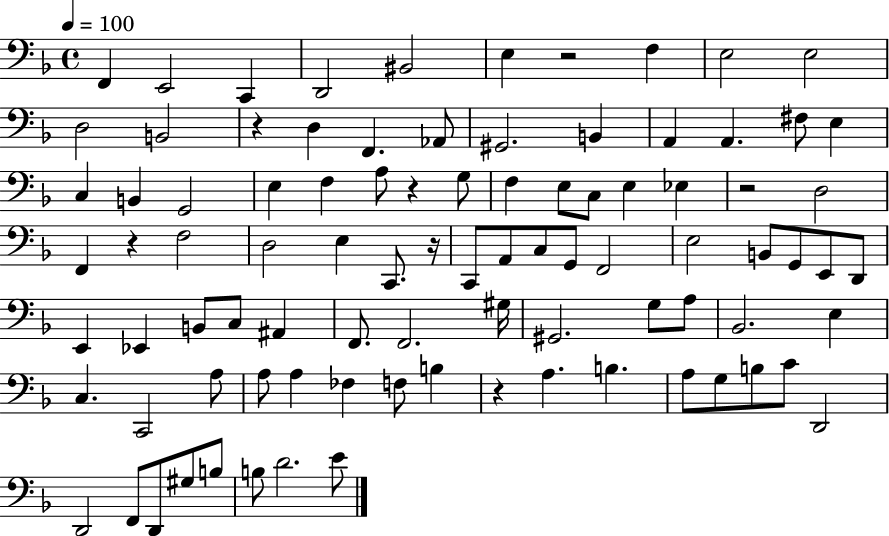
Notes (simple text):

F2/q E2/h C2/q D2/h B#2/h E3/q R/h F3/q E3/h E3/h D3/h B2/h R/q D3/q F2/q. Ab2/e G#2/h. B2/q A2/q A2/q. F#3/e E3/q C3/q B2/q G2/h E3/q F3/q A3/e R/q G3/e F3/q E3/e C3/e E3/q Eb3/q R/h D3/h F2/q R/q F3/h D3/h E3/q C2/e. R/s C2/e A2/e C3/e G2/e F2/h E3/h B2/e G2/e E2/e D2/e E2/q Eb2/q B2/e C3/e A#2/q F2/e. F2/h. G#3/s G#2/h. G3/e A3/e Bb2/h. E3/q C3/q. C2/h A3/e A3/e A3/q Fb3/q F3/e B3/q R/q A3/q. B3/q. A3/e G3/e B3/e C4/e D2/h D2/h F2/e D2/e G#3/e B3/e B3/e D4/h. E4/e